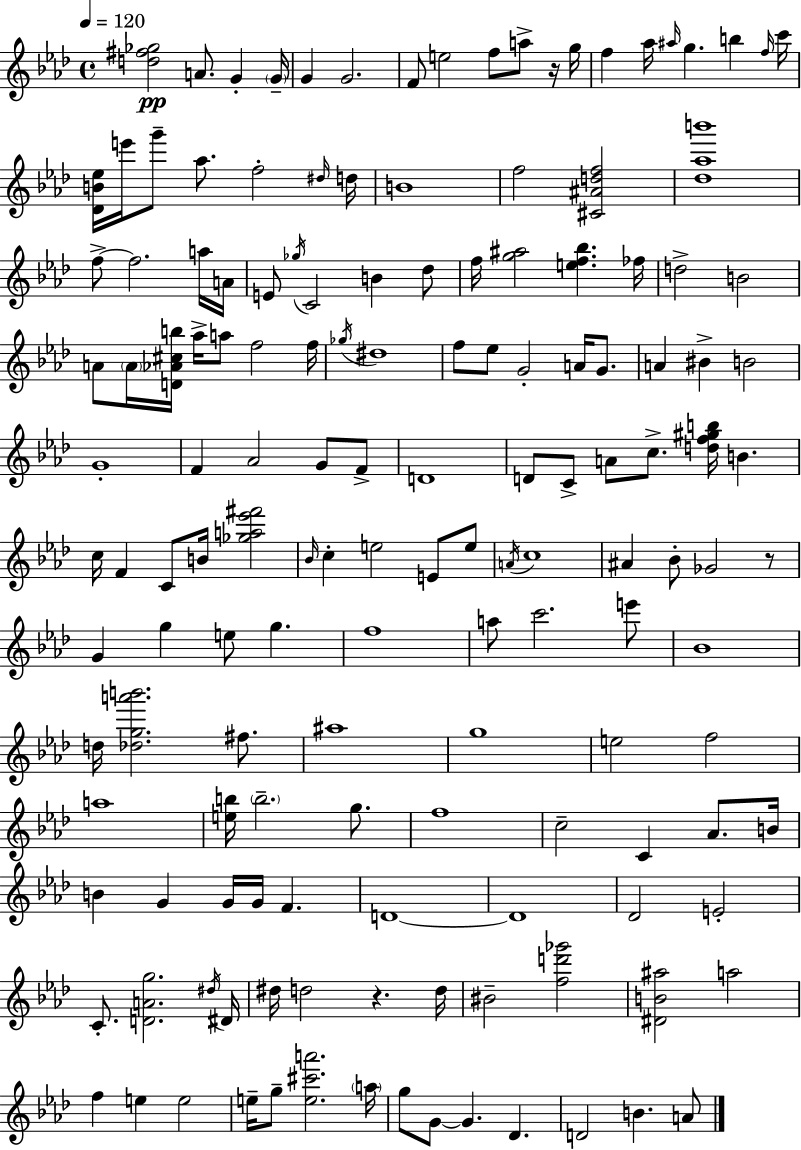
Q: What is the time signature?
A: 4/4